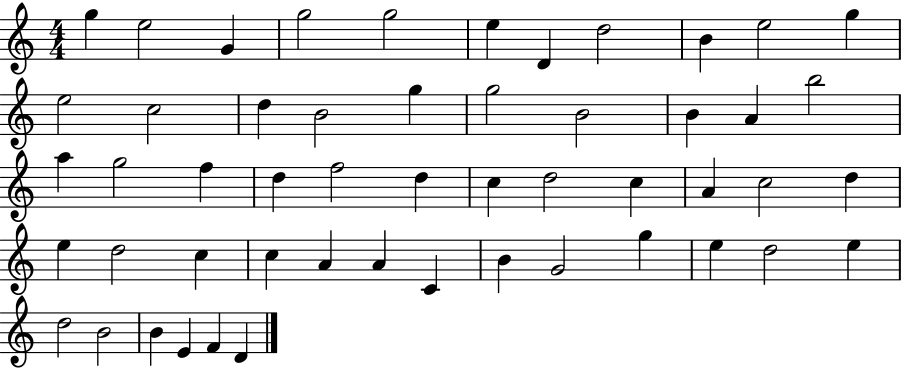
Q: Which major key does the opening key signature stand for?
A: C major